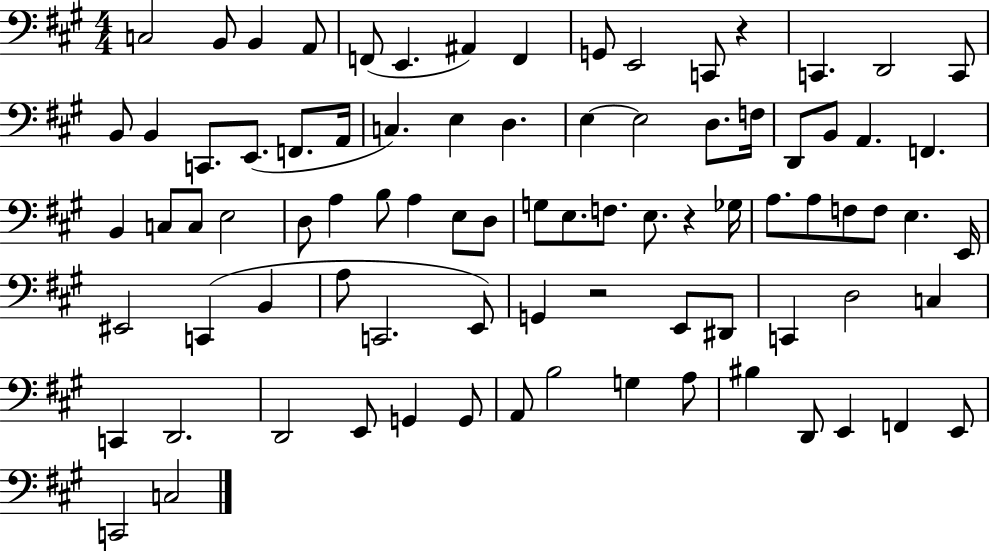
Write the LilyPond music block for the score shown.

{
  \clef bass
  \numericTimeSignature
  \time 4/4
  \key a \major
  c2 b,8 b,4 a,8 | f,8( e,4. ais,4) f,4 | g,8 e,2 c,8 r4 | c,4. d,2 c,8 | \break b,8 b,4 c,8. e,8.( f,8. a,16 | c4.) e4 d4. | e4~ e2 d8. f16 | d,8 b,8 a,4. f,4. | \break b,4 c8 c8 e2 | d8 a4 b8 a4 e8 d8 | g8 e8. f8. e8. r4 ges16 | a8. a8 f8 f8 e4. e,16 | \break eis,2 c,4( b,4 | a8 c,2. e,8) | g,4 r2 e,8 dis,8 | c,4 d2 c4 | \break c,4 d,2. | d,2 e,8 g,4 g,8 | a,8 b2 g4 a8 | bis4 d,8 e,4 f,4 e,8 | \break c,2 c2 | \bar "|."
}